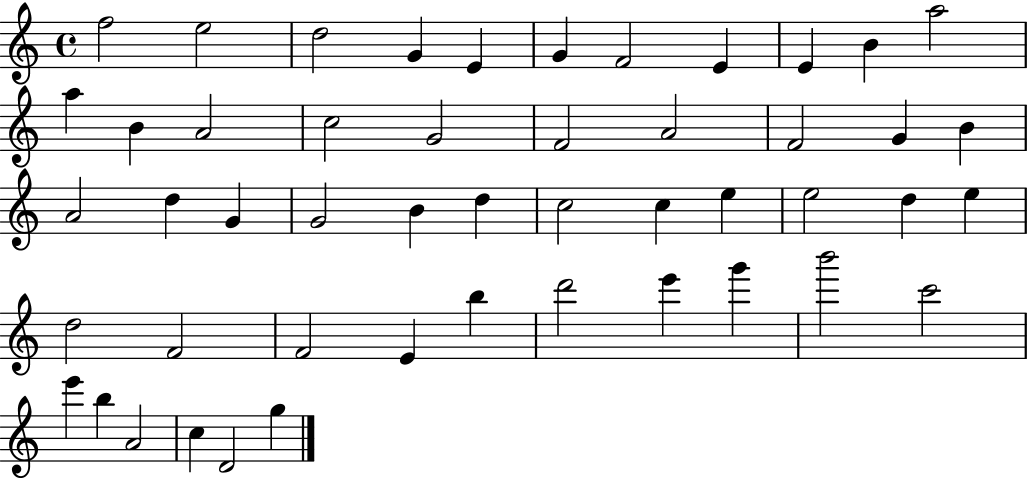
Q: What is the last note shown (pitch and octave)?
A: G5